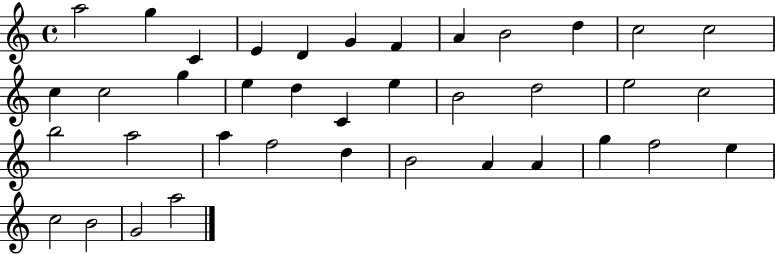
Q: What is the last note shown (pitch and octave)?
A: A5